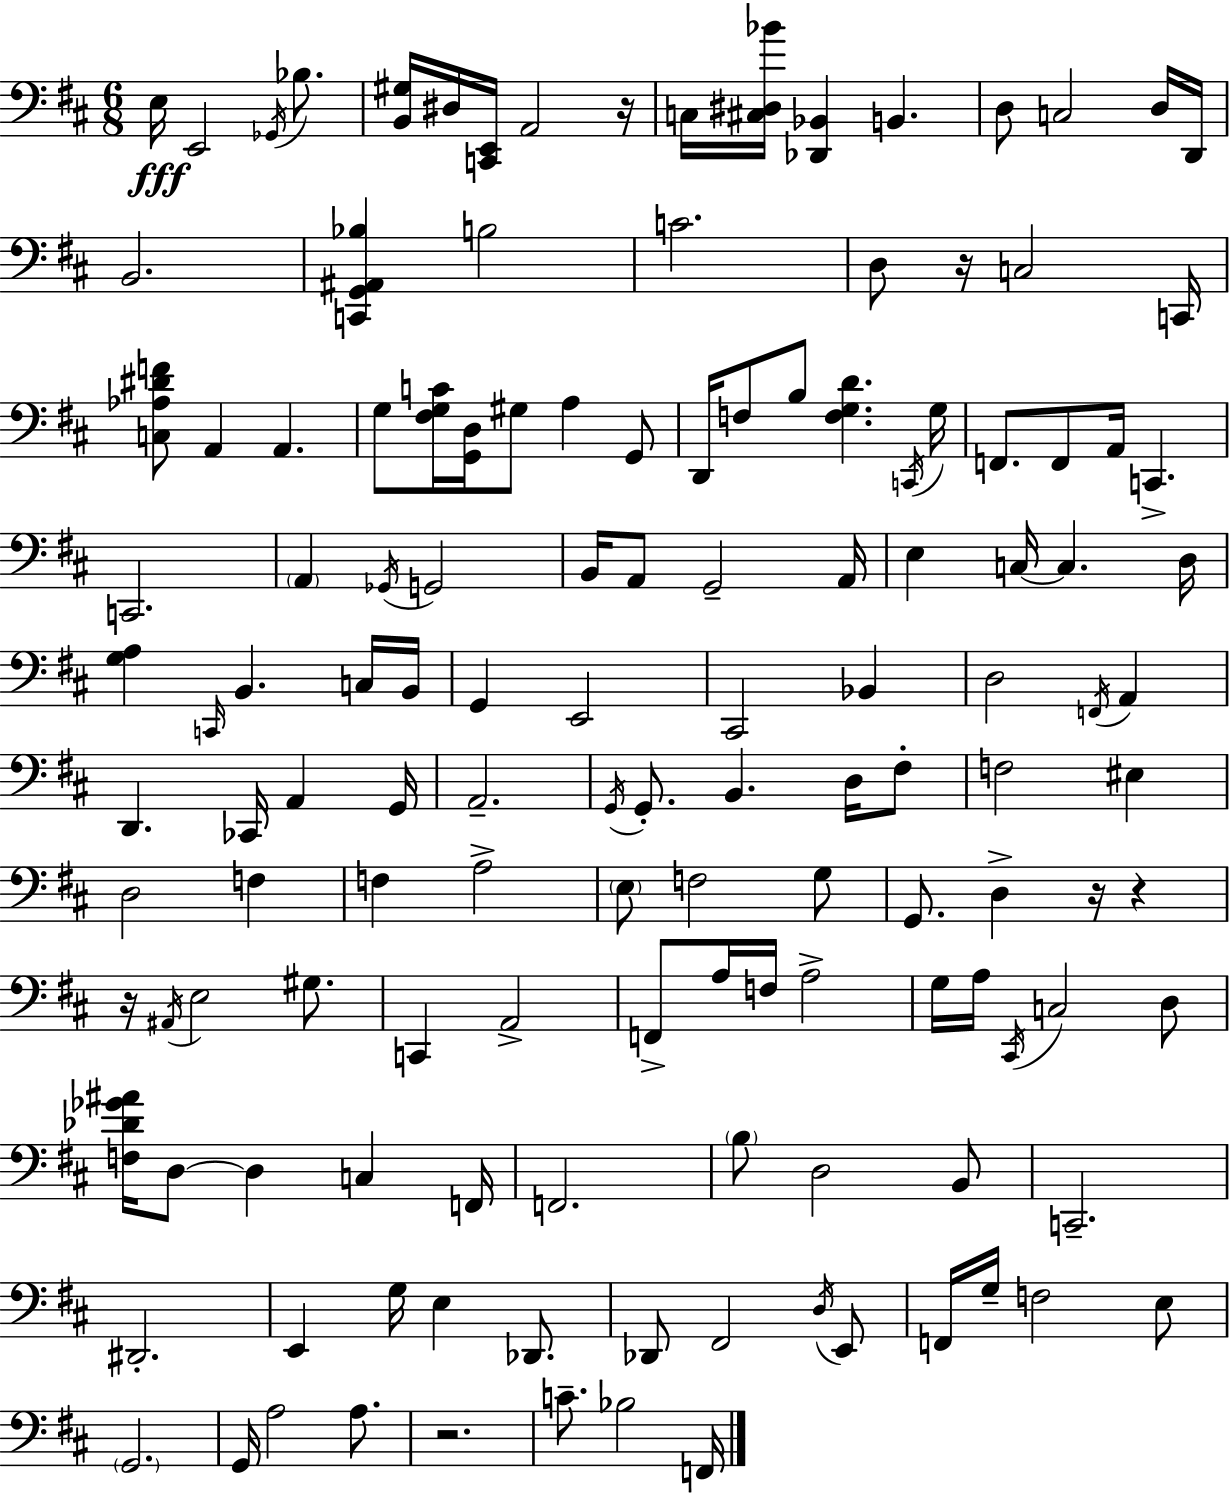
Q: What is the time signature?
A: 6/8